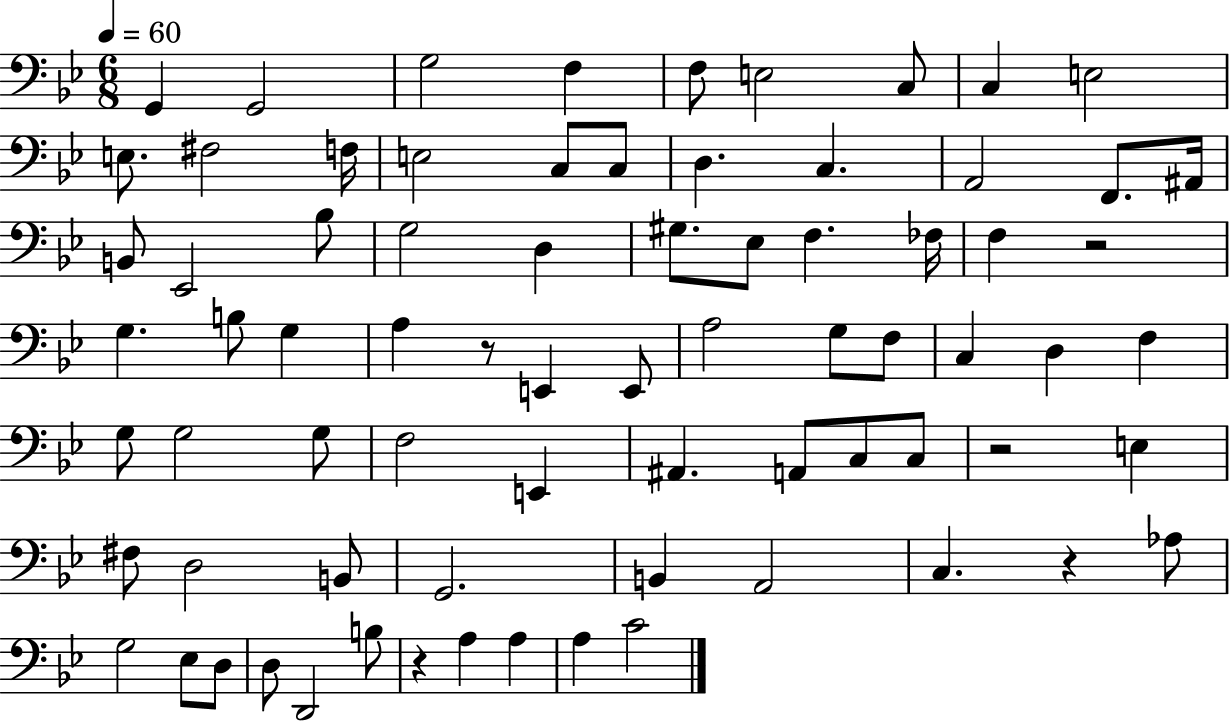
X:1
T:
M:6/8
L:1/8
Q:1/4=60
K:Bb clef=bass
G,,2 G,,4 | G,4 F,2 | F, =E,4 C, | C,2 =E,4 |
=E,3/2 ^F,4 =F,/2 | =E,4 C, C, | D,3 C,3 | A,,4 F,,3/2 ^A,,/2 |
=B,, E,,4 _B, | G,4 D,2 | ^G,3/2 E, F,3 _F,/2 | F,2 z4 |
G,3 =B, G,2 | A,2 z =E,,2 =E,, | A,4 G, F, | C,2 D,2 F,2 |
G, G,4 G, | F,4 =E,,2 | ^A,,3 =A,, C, C, | z4 =E,2 |
^F, D,4 =B,, | G,,6 | =B,,2 A,,4 | C,3 z2 _A, |
G,4 E, D, | D, D,,4 =B, | z2 A,2 A,2 | A,2 C4 |]